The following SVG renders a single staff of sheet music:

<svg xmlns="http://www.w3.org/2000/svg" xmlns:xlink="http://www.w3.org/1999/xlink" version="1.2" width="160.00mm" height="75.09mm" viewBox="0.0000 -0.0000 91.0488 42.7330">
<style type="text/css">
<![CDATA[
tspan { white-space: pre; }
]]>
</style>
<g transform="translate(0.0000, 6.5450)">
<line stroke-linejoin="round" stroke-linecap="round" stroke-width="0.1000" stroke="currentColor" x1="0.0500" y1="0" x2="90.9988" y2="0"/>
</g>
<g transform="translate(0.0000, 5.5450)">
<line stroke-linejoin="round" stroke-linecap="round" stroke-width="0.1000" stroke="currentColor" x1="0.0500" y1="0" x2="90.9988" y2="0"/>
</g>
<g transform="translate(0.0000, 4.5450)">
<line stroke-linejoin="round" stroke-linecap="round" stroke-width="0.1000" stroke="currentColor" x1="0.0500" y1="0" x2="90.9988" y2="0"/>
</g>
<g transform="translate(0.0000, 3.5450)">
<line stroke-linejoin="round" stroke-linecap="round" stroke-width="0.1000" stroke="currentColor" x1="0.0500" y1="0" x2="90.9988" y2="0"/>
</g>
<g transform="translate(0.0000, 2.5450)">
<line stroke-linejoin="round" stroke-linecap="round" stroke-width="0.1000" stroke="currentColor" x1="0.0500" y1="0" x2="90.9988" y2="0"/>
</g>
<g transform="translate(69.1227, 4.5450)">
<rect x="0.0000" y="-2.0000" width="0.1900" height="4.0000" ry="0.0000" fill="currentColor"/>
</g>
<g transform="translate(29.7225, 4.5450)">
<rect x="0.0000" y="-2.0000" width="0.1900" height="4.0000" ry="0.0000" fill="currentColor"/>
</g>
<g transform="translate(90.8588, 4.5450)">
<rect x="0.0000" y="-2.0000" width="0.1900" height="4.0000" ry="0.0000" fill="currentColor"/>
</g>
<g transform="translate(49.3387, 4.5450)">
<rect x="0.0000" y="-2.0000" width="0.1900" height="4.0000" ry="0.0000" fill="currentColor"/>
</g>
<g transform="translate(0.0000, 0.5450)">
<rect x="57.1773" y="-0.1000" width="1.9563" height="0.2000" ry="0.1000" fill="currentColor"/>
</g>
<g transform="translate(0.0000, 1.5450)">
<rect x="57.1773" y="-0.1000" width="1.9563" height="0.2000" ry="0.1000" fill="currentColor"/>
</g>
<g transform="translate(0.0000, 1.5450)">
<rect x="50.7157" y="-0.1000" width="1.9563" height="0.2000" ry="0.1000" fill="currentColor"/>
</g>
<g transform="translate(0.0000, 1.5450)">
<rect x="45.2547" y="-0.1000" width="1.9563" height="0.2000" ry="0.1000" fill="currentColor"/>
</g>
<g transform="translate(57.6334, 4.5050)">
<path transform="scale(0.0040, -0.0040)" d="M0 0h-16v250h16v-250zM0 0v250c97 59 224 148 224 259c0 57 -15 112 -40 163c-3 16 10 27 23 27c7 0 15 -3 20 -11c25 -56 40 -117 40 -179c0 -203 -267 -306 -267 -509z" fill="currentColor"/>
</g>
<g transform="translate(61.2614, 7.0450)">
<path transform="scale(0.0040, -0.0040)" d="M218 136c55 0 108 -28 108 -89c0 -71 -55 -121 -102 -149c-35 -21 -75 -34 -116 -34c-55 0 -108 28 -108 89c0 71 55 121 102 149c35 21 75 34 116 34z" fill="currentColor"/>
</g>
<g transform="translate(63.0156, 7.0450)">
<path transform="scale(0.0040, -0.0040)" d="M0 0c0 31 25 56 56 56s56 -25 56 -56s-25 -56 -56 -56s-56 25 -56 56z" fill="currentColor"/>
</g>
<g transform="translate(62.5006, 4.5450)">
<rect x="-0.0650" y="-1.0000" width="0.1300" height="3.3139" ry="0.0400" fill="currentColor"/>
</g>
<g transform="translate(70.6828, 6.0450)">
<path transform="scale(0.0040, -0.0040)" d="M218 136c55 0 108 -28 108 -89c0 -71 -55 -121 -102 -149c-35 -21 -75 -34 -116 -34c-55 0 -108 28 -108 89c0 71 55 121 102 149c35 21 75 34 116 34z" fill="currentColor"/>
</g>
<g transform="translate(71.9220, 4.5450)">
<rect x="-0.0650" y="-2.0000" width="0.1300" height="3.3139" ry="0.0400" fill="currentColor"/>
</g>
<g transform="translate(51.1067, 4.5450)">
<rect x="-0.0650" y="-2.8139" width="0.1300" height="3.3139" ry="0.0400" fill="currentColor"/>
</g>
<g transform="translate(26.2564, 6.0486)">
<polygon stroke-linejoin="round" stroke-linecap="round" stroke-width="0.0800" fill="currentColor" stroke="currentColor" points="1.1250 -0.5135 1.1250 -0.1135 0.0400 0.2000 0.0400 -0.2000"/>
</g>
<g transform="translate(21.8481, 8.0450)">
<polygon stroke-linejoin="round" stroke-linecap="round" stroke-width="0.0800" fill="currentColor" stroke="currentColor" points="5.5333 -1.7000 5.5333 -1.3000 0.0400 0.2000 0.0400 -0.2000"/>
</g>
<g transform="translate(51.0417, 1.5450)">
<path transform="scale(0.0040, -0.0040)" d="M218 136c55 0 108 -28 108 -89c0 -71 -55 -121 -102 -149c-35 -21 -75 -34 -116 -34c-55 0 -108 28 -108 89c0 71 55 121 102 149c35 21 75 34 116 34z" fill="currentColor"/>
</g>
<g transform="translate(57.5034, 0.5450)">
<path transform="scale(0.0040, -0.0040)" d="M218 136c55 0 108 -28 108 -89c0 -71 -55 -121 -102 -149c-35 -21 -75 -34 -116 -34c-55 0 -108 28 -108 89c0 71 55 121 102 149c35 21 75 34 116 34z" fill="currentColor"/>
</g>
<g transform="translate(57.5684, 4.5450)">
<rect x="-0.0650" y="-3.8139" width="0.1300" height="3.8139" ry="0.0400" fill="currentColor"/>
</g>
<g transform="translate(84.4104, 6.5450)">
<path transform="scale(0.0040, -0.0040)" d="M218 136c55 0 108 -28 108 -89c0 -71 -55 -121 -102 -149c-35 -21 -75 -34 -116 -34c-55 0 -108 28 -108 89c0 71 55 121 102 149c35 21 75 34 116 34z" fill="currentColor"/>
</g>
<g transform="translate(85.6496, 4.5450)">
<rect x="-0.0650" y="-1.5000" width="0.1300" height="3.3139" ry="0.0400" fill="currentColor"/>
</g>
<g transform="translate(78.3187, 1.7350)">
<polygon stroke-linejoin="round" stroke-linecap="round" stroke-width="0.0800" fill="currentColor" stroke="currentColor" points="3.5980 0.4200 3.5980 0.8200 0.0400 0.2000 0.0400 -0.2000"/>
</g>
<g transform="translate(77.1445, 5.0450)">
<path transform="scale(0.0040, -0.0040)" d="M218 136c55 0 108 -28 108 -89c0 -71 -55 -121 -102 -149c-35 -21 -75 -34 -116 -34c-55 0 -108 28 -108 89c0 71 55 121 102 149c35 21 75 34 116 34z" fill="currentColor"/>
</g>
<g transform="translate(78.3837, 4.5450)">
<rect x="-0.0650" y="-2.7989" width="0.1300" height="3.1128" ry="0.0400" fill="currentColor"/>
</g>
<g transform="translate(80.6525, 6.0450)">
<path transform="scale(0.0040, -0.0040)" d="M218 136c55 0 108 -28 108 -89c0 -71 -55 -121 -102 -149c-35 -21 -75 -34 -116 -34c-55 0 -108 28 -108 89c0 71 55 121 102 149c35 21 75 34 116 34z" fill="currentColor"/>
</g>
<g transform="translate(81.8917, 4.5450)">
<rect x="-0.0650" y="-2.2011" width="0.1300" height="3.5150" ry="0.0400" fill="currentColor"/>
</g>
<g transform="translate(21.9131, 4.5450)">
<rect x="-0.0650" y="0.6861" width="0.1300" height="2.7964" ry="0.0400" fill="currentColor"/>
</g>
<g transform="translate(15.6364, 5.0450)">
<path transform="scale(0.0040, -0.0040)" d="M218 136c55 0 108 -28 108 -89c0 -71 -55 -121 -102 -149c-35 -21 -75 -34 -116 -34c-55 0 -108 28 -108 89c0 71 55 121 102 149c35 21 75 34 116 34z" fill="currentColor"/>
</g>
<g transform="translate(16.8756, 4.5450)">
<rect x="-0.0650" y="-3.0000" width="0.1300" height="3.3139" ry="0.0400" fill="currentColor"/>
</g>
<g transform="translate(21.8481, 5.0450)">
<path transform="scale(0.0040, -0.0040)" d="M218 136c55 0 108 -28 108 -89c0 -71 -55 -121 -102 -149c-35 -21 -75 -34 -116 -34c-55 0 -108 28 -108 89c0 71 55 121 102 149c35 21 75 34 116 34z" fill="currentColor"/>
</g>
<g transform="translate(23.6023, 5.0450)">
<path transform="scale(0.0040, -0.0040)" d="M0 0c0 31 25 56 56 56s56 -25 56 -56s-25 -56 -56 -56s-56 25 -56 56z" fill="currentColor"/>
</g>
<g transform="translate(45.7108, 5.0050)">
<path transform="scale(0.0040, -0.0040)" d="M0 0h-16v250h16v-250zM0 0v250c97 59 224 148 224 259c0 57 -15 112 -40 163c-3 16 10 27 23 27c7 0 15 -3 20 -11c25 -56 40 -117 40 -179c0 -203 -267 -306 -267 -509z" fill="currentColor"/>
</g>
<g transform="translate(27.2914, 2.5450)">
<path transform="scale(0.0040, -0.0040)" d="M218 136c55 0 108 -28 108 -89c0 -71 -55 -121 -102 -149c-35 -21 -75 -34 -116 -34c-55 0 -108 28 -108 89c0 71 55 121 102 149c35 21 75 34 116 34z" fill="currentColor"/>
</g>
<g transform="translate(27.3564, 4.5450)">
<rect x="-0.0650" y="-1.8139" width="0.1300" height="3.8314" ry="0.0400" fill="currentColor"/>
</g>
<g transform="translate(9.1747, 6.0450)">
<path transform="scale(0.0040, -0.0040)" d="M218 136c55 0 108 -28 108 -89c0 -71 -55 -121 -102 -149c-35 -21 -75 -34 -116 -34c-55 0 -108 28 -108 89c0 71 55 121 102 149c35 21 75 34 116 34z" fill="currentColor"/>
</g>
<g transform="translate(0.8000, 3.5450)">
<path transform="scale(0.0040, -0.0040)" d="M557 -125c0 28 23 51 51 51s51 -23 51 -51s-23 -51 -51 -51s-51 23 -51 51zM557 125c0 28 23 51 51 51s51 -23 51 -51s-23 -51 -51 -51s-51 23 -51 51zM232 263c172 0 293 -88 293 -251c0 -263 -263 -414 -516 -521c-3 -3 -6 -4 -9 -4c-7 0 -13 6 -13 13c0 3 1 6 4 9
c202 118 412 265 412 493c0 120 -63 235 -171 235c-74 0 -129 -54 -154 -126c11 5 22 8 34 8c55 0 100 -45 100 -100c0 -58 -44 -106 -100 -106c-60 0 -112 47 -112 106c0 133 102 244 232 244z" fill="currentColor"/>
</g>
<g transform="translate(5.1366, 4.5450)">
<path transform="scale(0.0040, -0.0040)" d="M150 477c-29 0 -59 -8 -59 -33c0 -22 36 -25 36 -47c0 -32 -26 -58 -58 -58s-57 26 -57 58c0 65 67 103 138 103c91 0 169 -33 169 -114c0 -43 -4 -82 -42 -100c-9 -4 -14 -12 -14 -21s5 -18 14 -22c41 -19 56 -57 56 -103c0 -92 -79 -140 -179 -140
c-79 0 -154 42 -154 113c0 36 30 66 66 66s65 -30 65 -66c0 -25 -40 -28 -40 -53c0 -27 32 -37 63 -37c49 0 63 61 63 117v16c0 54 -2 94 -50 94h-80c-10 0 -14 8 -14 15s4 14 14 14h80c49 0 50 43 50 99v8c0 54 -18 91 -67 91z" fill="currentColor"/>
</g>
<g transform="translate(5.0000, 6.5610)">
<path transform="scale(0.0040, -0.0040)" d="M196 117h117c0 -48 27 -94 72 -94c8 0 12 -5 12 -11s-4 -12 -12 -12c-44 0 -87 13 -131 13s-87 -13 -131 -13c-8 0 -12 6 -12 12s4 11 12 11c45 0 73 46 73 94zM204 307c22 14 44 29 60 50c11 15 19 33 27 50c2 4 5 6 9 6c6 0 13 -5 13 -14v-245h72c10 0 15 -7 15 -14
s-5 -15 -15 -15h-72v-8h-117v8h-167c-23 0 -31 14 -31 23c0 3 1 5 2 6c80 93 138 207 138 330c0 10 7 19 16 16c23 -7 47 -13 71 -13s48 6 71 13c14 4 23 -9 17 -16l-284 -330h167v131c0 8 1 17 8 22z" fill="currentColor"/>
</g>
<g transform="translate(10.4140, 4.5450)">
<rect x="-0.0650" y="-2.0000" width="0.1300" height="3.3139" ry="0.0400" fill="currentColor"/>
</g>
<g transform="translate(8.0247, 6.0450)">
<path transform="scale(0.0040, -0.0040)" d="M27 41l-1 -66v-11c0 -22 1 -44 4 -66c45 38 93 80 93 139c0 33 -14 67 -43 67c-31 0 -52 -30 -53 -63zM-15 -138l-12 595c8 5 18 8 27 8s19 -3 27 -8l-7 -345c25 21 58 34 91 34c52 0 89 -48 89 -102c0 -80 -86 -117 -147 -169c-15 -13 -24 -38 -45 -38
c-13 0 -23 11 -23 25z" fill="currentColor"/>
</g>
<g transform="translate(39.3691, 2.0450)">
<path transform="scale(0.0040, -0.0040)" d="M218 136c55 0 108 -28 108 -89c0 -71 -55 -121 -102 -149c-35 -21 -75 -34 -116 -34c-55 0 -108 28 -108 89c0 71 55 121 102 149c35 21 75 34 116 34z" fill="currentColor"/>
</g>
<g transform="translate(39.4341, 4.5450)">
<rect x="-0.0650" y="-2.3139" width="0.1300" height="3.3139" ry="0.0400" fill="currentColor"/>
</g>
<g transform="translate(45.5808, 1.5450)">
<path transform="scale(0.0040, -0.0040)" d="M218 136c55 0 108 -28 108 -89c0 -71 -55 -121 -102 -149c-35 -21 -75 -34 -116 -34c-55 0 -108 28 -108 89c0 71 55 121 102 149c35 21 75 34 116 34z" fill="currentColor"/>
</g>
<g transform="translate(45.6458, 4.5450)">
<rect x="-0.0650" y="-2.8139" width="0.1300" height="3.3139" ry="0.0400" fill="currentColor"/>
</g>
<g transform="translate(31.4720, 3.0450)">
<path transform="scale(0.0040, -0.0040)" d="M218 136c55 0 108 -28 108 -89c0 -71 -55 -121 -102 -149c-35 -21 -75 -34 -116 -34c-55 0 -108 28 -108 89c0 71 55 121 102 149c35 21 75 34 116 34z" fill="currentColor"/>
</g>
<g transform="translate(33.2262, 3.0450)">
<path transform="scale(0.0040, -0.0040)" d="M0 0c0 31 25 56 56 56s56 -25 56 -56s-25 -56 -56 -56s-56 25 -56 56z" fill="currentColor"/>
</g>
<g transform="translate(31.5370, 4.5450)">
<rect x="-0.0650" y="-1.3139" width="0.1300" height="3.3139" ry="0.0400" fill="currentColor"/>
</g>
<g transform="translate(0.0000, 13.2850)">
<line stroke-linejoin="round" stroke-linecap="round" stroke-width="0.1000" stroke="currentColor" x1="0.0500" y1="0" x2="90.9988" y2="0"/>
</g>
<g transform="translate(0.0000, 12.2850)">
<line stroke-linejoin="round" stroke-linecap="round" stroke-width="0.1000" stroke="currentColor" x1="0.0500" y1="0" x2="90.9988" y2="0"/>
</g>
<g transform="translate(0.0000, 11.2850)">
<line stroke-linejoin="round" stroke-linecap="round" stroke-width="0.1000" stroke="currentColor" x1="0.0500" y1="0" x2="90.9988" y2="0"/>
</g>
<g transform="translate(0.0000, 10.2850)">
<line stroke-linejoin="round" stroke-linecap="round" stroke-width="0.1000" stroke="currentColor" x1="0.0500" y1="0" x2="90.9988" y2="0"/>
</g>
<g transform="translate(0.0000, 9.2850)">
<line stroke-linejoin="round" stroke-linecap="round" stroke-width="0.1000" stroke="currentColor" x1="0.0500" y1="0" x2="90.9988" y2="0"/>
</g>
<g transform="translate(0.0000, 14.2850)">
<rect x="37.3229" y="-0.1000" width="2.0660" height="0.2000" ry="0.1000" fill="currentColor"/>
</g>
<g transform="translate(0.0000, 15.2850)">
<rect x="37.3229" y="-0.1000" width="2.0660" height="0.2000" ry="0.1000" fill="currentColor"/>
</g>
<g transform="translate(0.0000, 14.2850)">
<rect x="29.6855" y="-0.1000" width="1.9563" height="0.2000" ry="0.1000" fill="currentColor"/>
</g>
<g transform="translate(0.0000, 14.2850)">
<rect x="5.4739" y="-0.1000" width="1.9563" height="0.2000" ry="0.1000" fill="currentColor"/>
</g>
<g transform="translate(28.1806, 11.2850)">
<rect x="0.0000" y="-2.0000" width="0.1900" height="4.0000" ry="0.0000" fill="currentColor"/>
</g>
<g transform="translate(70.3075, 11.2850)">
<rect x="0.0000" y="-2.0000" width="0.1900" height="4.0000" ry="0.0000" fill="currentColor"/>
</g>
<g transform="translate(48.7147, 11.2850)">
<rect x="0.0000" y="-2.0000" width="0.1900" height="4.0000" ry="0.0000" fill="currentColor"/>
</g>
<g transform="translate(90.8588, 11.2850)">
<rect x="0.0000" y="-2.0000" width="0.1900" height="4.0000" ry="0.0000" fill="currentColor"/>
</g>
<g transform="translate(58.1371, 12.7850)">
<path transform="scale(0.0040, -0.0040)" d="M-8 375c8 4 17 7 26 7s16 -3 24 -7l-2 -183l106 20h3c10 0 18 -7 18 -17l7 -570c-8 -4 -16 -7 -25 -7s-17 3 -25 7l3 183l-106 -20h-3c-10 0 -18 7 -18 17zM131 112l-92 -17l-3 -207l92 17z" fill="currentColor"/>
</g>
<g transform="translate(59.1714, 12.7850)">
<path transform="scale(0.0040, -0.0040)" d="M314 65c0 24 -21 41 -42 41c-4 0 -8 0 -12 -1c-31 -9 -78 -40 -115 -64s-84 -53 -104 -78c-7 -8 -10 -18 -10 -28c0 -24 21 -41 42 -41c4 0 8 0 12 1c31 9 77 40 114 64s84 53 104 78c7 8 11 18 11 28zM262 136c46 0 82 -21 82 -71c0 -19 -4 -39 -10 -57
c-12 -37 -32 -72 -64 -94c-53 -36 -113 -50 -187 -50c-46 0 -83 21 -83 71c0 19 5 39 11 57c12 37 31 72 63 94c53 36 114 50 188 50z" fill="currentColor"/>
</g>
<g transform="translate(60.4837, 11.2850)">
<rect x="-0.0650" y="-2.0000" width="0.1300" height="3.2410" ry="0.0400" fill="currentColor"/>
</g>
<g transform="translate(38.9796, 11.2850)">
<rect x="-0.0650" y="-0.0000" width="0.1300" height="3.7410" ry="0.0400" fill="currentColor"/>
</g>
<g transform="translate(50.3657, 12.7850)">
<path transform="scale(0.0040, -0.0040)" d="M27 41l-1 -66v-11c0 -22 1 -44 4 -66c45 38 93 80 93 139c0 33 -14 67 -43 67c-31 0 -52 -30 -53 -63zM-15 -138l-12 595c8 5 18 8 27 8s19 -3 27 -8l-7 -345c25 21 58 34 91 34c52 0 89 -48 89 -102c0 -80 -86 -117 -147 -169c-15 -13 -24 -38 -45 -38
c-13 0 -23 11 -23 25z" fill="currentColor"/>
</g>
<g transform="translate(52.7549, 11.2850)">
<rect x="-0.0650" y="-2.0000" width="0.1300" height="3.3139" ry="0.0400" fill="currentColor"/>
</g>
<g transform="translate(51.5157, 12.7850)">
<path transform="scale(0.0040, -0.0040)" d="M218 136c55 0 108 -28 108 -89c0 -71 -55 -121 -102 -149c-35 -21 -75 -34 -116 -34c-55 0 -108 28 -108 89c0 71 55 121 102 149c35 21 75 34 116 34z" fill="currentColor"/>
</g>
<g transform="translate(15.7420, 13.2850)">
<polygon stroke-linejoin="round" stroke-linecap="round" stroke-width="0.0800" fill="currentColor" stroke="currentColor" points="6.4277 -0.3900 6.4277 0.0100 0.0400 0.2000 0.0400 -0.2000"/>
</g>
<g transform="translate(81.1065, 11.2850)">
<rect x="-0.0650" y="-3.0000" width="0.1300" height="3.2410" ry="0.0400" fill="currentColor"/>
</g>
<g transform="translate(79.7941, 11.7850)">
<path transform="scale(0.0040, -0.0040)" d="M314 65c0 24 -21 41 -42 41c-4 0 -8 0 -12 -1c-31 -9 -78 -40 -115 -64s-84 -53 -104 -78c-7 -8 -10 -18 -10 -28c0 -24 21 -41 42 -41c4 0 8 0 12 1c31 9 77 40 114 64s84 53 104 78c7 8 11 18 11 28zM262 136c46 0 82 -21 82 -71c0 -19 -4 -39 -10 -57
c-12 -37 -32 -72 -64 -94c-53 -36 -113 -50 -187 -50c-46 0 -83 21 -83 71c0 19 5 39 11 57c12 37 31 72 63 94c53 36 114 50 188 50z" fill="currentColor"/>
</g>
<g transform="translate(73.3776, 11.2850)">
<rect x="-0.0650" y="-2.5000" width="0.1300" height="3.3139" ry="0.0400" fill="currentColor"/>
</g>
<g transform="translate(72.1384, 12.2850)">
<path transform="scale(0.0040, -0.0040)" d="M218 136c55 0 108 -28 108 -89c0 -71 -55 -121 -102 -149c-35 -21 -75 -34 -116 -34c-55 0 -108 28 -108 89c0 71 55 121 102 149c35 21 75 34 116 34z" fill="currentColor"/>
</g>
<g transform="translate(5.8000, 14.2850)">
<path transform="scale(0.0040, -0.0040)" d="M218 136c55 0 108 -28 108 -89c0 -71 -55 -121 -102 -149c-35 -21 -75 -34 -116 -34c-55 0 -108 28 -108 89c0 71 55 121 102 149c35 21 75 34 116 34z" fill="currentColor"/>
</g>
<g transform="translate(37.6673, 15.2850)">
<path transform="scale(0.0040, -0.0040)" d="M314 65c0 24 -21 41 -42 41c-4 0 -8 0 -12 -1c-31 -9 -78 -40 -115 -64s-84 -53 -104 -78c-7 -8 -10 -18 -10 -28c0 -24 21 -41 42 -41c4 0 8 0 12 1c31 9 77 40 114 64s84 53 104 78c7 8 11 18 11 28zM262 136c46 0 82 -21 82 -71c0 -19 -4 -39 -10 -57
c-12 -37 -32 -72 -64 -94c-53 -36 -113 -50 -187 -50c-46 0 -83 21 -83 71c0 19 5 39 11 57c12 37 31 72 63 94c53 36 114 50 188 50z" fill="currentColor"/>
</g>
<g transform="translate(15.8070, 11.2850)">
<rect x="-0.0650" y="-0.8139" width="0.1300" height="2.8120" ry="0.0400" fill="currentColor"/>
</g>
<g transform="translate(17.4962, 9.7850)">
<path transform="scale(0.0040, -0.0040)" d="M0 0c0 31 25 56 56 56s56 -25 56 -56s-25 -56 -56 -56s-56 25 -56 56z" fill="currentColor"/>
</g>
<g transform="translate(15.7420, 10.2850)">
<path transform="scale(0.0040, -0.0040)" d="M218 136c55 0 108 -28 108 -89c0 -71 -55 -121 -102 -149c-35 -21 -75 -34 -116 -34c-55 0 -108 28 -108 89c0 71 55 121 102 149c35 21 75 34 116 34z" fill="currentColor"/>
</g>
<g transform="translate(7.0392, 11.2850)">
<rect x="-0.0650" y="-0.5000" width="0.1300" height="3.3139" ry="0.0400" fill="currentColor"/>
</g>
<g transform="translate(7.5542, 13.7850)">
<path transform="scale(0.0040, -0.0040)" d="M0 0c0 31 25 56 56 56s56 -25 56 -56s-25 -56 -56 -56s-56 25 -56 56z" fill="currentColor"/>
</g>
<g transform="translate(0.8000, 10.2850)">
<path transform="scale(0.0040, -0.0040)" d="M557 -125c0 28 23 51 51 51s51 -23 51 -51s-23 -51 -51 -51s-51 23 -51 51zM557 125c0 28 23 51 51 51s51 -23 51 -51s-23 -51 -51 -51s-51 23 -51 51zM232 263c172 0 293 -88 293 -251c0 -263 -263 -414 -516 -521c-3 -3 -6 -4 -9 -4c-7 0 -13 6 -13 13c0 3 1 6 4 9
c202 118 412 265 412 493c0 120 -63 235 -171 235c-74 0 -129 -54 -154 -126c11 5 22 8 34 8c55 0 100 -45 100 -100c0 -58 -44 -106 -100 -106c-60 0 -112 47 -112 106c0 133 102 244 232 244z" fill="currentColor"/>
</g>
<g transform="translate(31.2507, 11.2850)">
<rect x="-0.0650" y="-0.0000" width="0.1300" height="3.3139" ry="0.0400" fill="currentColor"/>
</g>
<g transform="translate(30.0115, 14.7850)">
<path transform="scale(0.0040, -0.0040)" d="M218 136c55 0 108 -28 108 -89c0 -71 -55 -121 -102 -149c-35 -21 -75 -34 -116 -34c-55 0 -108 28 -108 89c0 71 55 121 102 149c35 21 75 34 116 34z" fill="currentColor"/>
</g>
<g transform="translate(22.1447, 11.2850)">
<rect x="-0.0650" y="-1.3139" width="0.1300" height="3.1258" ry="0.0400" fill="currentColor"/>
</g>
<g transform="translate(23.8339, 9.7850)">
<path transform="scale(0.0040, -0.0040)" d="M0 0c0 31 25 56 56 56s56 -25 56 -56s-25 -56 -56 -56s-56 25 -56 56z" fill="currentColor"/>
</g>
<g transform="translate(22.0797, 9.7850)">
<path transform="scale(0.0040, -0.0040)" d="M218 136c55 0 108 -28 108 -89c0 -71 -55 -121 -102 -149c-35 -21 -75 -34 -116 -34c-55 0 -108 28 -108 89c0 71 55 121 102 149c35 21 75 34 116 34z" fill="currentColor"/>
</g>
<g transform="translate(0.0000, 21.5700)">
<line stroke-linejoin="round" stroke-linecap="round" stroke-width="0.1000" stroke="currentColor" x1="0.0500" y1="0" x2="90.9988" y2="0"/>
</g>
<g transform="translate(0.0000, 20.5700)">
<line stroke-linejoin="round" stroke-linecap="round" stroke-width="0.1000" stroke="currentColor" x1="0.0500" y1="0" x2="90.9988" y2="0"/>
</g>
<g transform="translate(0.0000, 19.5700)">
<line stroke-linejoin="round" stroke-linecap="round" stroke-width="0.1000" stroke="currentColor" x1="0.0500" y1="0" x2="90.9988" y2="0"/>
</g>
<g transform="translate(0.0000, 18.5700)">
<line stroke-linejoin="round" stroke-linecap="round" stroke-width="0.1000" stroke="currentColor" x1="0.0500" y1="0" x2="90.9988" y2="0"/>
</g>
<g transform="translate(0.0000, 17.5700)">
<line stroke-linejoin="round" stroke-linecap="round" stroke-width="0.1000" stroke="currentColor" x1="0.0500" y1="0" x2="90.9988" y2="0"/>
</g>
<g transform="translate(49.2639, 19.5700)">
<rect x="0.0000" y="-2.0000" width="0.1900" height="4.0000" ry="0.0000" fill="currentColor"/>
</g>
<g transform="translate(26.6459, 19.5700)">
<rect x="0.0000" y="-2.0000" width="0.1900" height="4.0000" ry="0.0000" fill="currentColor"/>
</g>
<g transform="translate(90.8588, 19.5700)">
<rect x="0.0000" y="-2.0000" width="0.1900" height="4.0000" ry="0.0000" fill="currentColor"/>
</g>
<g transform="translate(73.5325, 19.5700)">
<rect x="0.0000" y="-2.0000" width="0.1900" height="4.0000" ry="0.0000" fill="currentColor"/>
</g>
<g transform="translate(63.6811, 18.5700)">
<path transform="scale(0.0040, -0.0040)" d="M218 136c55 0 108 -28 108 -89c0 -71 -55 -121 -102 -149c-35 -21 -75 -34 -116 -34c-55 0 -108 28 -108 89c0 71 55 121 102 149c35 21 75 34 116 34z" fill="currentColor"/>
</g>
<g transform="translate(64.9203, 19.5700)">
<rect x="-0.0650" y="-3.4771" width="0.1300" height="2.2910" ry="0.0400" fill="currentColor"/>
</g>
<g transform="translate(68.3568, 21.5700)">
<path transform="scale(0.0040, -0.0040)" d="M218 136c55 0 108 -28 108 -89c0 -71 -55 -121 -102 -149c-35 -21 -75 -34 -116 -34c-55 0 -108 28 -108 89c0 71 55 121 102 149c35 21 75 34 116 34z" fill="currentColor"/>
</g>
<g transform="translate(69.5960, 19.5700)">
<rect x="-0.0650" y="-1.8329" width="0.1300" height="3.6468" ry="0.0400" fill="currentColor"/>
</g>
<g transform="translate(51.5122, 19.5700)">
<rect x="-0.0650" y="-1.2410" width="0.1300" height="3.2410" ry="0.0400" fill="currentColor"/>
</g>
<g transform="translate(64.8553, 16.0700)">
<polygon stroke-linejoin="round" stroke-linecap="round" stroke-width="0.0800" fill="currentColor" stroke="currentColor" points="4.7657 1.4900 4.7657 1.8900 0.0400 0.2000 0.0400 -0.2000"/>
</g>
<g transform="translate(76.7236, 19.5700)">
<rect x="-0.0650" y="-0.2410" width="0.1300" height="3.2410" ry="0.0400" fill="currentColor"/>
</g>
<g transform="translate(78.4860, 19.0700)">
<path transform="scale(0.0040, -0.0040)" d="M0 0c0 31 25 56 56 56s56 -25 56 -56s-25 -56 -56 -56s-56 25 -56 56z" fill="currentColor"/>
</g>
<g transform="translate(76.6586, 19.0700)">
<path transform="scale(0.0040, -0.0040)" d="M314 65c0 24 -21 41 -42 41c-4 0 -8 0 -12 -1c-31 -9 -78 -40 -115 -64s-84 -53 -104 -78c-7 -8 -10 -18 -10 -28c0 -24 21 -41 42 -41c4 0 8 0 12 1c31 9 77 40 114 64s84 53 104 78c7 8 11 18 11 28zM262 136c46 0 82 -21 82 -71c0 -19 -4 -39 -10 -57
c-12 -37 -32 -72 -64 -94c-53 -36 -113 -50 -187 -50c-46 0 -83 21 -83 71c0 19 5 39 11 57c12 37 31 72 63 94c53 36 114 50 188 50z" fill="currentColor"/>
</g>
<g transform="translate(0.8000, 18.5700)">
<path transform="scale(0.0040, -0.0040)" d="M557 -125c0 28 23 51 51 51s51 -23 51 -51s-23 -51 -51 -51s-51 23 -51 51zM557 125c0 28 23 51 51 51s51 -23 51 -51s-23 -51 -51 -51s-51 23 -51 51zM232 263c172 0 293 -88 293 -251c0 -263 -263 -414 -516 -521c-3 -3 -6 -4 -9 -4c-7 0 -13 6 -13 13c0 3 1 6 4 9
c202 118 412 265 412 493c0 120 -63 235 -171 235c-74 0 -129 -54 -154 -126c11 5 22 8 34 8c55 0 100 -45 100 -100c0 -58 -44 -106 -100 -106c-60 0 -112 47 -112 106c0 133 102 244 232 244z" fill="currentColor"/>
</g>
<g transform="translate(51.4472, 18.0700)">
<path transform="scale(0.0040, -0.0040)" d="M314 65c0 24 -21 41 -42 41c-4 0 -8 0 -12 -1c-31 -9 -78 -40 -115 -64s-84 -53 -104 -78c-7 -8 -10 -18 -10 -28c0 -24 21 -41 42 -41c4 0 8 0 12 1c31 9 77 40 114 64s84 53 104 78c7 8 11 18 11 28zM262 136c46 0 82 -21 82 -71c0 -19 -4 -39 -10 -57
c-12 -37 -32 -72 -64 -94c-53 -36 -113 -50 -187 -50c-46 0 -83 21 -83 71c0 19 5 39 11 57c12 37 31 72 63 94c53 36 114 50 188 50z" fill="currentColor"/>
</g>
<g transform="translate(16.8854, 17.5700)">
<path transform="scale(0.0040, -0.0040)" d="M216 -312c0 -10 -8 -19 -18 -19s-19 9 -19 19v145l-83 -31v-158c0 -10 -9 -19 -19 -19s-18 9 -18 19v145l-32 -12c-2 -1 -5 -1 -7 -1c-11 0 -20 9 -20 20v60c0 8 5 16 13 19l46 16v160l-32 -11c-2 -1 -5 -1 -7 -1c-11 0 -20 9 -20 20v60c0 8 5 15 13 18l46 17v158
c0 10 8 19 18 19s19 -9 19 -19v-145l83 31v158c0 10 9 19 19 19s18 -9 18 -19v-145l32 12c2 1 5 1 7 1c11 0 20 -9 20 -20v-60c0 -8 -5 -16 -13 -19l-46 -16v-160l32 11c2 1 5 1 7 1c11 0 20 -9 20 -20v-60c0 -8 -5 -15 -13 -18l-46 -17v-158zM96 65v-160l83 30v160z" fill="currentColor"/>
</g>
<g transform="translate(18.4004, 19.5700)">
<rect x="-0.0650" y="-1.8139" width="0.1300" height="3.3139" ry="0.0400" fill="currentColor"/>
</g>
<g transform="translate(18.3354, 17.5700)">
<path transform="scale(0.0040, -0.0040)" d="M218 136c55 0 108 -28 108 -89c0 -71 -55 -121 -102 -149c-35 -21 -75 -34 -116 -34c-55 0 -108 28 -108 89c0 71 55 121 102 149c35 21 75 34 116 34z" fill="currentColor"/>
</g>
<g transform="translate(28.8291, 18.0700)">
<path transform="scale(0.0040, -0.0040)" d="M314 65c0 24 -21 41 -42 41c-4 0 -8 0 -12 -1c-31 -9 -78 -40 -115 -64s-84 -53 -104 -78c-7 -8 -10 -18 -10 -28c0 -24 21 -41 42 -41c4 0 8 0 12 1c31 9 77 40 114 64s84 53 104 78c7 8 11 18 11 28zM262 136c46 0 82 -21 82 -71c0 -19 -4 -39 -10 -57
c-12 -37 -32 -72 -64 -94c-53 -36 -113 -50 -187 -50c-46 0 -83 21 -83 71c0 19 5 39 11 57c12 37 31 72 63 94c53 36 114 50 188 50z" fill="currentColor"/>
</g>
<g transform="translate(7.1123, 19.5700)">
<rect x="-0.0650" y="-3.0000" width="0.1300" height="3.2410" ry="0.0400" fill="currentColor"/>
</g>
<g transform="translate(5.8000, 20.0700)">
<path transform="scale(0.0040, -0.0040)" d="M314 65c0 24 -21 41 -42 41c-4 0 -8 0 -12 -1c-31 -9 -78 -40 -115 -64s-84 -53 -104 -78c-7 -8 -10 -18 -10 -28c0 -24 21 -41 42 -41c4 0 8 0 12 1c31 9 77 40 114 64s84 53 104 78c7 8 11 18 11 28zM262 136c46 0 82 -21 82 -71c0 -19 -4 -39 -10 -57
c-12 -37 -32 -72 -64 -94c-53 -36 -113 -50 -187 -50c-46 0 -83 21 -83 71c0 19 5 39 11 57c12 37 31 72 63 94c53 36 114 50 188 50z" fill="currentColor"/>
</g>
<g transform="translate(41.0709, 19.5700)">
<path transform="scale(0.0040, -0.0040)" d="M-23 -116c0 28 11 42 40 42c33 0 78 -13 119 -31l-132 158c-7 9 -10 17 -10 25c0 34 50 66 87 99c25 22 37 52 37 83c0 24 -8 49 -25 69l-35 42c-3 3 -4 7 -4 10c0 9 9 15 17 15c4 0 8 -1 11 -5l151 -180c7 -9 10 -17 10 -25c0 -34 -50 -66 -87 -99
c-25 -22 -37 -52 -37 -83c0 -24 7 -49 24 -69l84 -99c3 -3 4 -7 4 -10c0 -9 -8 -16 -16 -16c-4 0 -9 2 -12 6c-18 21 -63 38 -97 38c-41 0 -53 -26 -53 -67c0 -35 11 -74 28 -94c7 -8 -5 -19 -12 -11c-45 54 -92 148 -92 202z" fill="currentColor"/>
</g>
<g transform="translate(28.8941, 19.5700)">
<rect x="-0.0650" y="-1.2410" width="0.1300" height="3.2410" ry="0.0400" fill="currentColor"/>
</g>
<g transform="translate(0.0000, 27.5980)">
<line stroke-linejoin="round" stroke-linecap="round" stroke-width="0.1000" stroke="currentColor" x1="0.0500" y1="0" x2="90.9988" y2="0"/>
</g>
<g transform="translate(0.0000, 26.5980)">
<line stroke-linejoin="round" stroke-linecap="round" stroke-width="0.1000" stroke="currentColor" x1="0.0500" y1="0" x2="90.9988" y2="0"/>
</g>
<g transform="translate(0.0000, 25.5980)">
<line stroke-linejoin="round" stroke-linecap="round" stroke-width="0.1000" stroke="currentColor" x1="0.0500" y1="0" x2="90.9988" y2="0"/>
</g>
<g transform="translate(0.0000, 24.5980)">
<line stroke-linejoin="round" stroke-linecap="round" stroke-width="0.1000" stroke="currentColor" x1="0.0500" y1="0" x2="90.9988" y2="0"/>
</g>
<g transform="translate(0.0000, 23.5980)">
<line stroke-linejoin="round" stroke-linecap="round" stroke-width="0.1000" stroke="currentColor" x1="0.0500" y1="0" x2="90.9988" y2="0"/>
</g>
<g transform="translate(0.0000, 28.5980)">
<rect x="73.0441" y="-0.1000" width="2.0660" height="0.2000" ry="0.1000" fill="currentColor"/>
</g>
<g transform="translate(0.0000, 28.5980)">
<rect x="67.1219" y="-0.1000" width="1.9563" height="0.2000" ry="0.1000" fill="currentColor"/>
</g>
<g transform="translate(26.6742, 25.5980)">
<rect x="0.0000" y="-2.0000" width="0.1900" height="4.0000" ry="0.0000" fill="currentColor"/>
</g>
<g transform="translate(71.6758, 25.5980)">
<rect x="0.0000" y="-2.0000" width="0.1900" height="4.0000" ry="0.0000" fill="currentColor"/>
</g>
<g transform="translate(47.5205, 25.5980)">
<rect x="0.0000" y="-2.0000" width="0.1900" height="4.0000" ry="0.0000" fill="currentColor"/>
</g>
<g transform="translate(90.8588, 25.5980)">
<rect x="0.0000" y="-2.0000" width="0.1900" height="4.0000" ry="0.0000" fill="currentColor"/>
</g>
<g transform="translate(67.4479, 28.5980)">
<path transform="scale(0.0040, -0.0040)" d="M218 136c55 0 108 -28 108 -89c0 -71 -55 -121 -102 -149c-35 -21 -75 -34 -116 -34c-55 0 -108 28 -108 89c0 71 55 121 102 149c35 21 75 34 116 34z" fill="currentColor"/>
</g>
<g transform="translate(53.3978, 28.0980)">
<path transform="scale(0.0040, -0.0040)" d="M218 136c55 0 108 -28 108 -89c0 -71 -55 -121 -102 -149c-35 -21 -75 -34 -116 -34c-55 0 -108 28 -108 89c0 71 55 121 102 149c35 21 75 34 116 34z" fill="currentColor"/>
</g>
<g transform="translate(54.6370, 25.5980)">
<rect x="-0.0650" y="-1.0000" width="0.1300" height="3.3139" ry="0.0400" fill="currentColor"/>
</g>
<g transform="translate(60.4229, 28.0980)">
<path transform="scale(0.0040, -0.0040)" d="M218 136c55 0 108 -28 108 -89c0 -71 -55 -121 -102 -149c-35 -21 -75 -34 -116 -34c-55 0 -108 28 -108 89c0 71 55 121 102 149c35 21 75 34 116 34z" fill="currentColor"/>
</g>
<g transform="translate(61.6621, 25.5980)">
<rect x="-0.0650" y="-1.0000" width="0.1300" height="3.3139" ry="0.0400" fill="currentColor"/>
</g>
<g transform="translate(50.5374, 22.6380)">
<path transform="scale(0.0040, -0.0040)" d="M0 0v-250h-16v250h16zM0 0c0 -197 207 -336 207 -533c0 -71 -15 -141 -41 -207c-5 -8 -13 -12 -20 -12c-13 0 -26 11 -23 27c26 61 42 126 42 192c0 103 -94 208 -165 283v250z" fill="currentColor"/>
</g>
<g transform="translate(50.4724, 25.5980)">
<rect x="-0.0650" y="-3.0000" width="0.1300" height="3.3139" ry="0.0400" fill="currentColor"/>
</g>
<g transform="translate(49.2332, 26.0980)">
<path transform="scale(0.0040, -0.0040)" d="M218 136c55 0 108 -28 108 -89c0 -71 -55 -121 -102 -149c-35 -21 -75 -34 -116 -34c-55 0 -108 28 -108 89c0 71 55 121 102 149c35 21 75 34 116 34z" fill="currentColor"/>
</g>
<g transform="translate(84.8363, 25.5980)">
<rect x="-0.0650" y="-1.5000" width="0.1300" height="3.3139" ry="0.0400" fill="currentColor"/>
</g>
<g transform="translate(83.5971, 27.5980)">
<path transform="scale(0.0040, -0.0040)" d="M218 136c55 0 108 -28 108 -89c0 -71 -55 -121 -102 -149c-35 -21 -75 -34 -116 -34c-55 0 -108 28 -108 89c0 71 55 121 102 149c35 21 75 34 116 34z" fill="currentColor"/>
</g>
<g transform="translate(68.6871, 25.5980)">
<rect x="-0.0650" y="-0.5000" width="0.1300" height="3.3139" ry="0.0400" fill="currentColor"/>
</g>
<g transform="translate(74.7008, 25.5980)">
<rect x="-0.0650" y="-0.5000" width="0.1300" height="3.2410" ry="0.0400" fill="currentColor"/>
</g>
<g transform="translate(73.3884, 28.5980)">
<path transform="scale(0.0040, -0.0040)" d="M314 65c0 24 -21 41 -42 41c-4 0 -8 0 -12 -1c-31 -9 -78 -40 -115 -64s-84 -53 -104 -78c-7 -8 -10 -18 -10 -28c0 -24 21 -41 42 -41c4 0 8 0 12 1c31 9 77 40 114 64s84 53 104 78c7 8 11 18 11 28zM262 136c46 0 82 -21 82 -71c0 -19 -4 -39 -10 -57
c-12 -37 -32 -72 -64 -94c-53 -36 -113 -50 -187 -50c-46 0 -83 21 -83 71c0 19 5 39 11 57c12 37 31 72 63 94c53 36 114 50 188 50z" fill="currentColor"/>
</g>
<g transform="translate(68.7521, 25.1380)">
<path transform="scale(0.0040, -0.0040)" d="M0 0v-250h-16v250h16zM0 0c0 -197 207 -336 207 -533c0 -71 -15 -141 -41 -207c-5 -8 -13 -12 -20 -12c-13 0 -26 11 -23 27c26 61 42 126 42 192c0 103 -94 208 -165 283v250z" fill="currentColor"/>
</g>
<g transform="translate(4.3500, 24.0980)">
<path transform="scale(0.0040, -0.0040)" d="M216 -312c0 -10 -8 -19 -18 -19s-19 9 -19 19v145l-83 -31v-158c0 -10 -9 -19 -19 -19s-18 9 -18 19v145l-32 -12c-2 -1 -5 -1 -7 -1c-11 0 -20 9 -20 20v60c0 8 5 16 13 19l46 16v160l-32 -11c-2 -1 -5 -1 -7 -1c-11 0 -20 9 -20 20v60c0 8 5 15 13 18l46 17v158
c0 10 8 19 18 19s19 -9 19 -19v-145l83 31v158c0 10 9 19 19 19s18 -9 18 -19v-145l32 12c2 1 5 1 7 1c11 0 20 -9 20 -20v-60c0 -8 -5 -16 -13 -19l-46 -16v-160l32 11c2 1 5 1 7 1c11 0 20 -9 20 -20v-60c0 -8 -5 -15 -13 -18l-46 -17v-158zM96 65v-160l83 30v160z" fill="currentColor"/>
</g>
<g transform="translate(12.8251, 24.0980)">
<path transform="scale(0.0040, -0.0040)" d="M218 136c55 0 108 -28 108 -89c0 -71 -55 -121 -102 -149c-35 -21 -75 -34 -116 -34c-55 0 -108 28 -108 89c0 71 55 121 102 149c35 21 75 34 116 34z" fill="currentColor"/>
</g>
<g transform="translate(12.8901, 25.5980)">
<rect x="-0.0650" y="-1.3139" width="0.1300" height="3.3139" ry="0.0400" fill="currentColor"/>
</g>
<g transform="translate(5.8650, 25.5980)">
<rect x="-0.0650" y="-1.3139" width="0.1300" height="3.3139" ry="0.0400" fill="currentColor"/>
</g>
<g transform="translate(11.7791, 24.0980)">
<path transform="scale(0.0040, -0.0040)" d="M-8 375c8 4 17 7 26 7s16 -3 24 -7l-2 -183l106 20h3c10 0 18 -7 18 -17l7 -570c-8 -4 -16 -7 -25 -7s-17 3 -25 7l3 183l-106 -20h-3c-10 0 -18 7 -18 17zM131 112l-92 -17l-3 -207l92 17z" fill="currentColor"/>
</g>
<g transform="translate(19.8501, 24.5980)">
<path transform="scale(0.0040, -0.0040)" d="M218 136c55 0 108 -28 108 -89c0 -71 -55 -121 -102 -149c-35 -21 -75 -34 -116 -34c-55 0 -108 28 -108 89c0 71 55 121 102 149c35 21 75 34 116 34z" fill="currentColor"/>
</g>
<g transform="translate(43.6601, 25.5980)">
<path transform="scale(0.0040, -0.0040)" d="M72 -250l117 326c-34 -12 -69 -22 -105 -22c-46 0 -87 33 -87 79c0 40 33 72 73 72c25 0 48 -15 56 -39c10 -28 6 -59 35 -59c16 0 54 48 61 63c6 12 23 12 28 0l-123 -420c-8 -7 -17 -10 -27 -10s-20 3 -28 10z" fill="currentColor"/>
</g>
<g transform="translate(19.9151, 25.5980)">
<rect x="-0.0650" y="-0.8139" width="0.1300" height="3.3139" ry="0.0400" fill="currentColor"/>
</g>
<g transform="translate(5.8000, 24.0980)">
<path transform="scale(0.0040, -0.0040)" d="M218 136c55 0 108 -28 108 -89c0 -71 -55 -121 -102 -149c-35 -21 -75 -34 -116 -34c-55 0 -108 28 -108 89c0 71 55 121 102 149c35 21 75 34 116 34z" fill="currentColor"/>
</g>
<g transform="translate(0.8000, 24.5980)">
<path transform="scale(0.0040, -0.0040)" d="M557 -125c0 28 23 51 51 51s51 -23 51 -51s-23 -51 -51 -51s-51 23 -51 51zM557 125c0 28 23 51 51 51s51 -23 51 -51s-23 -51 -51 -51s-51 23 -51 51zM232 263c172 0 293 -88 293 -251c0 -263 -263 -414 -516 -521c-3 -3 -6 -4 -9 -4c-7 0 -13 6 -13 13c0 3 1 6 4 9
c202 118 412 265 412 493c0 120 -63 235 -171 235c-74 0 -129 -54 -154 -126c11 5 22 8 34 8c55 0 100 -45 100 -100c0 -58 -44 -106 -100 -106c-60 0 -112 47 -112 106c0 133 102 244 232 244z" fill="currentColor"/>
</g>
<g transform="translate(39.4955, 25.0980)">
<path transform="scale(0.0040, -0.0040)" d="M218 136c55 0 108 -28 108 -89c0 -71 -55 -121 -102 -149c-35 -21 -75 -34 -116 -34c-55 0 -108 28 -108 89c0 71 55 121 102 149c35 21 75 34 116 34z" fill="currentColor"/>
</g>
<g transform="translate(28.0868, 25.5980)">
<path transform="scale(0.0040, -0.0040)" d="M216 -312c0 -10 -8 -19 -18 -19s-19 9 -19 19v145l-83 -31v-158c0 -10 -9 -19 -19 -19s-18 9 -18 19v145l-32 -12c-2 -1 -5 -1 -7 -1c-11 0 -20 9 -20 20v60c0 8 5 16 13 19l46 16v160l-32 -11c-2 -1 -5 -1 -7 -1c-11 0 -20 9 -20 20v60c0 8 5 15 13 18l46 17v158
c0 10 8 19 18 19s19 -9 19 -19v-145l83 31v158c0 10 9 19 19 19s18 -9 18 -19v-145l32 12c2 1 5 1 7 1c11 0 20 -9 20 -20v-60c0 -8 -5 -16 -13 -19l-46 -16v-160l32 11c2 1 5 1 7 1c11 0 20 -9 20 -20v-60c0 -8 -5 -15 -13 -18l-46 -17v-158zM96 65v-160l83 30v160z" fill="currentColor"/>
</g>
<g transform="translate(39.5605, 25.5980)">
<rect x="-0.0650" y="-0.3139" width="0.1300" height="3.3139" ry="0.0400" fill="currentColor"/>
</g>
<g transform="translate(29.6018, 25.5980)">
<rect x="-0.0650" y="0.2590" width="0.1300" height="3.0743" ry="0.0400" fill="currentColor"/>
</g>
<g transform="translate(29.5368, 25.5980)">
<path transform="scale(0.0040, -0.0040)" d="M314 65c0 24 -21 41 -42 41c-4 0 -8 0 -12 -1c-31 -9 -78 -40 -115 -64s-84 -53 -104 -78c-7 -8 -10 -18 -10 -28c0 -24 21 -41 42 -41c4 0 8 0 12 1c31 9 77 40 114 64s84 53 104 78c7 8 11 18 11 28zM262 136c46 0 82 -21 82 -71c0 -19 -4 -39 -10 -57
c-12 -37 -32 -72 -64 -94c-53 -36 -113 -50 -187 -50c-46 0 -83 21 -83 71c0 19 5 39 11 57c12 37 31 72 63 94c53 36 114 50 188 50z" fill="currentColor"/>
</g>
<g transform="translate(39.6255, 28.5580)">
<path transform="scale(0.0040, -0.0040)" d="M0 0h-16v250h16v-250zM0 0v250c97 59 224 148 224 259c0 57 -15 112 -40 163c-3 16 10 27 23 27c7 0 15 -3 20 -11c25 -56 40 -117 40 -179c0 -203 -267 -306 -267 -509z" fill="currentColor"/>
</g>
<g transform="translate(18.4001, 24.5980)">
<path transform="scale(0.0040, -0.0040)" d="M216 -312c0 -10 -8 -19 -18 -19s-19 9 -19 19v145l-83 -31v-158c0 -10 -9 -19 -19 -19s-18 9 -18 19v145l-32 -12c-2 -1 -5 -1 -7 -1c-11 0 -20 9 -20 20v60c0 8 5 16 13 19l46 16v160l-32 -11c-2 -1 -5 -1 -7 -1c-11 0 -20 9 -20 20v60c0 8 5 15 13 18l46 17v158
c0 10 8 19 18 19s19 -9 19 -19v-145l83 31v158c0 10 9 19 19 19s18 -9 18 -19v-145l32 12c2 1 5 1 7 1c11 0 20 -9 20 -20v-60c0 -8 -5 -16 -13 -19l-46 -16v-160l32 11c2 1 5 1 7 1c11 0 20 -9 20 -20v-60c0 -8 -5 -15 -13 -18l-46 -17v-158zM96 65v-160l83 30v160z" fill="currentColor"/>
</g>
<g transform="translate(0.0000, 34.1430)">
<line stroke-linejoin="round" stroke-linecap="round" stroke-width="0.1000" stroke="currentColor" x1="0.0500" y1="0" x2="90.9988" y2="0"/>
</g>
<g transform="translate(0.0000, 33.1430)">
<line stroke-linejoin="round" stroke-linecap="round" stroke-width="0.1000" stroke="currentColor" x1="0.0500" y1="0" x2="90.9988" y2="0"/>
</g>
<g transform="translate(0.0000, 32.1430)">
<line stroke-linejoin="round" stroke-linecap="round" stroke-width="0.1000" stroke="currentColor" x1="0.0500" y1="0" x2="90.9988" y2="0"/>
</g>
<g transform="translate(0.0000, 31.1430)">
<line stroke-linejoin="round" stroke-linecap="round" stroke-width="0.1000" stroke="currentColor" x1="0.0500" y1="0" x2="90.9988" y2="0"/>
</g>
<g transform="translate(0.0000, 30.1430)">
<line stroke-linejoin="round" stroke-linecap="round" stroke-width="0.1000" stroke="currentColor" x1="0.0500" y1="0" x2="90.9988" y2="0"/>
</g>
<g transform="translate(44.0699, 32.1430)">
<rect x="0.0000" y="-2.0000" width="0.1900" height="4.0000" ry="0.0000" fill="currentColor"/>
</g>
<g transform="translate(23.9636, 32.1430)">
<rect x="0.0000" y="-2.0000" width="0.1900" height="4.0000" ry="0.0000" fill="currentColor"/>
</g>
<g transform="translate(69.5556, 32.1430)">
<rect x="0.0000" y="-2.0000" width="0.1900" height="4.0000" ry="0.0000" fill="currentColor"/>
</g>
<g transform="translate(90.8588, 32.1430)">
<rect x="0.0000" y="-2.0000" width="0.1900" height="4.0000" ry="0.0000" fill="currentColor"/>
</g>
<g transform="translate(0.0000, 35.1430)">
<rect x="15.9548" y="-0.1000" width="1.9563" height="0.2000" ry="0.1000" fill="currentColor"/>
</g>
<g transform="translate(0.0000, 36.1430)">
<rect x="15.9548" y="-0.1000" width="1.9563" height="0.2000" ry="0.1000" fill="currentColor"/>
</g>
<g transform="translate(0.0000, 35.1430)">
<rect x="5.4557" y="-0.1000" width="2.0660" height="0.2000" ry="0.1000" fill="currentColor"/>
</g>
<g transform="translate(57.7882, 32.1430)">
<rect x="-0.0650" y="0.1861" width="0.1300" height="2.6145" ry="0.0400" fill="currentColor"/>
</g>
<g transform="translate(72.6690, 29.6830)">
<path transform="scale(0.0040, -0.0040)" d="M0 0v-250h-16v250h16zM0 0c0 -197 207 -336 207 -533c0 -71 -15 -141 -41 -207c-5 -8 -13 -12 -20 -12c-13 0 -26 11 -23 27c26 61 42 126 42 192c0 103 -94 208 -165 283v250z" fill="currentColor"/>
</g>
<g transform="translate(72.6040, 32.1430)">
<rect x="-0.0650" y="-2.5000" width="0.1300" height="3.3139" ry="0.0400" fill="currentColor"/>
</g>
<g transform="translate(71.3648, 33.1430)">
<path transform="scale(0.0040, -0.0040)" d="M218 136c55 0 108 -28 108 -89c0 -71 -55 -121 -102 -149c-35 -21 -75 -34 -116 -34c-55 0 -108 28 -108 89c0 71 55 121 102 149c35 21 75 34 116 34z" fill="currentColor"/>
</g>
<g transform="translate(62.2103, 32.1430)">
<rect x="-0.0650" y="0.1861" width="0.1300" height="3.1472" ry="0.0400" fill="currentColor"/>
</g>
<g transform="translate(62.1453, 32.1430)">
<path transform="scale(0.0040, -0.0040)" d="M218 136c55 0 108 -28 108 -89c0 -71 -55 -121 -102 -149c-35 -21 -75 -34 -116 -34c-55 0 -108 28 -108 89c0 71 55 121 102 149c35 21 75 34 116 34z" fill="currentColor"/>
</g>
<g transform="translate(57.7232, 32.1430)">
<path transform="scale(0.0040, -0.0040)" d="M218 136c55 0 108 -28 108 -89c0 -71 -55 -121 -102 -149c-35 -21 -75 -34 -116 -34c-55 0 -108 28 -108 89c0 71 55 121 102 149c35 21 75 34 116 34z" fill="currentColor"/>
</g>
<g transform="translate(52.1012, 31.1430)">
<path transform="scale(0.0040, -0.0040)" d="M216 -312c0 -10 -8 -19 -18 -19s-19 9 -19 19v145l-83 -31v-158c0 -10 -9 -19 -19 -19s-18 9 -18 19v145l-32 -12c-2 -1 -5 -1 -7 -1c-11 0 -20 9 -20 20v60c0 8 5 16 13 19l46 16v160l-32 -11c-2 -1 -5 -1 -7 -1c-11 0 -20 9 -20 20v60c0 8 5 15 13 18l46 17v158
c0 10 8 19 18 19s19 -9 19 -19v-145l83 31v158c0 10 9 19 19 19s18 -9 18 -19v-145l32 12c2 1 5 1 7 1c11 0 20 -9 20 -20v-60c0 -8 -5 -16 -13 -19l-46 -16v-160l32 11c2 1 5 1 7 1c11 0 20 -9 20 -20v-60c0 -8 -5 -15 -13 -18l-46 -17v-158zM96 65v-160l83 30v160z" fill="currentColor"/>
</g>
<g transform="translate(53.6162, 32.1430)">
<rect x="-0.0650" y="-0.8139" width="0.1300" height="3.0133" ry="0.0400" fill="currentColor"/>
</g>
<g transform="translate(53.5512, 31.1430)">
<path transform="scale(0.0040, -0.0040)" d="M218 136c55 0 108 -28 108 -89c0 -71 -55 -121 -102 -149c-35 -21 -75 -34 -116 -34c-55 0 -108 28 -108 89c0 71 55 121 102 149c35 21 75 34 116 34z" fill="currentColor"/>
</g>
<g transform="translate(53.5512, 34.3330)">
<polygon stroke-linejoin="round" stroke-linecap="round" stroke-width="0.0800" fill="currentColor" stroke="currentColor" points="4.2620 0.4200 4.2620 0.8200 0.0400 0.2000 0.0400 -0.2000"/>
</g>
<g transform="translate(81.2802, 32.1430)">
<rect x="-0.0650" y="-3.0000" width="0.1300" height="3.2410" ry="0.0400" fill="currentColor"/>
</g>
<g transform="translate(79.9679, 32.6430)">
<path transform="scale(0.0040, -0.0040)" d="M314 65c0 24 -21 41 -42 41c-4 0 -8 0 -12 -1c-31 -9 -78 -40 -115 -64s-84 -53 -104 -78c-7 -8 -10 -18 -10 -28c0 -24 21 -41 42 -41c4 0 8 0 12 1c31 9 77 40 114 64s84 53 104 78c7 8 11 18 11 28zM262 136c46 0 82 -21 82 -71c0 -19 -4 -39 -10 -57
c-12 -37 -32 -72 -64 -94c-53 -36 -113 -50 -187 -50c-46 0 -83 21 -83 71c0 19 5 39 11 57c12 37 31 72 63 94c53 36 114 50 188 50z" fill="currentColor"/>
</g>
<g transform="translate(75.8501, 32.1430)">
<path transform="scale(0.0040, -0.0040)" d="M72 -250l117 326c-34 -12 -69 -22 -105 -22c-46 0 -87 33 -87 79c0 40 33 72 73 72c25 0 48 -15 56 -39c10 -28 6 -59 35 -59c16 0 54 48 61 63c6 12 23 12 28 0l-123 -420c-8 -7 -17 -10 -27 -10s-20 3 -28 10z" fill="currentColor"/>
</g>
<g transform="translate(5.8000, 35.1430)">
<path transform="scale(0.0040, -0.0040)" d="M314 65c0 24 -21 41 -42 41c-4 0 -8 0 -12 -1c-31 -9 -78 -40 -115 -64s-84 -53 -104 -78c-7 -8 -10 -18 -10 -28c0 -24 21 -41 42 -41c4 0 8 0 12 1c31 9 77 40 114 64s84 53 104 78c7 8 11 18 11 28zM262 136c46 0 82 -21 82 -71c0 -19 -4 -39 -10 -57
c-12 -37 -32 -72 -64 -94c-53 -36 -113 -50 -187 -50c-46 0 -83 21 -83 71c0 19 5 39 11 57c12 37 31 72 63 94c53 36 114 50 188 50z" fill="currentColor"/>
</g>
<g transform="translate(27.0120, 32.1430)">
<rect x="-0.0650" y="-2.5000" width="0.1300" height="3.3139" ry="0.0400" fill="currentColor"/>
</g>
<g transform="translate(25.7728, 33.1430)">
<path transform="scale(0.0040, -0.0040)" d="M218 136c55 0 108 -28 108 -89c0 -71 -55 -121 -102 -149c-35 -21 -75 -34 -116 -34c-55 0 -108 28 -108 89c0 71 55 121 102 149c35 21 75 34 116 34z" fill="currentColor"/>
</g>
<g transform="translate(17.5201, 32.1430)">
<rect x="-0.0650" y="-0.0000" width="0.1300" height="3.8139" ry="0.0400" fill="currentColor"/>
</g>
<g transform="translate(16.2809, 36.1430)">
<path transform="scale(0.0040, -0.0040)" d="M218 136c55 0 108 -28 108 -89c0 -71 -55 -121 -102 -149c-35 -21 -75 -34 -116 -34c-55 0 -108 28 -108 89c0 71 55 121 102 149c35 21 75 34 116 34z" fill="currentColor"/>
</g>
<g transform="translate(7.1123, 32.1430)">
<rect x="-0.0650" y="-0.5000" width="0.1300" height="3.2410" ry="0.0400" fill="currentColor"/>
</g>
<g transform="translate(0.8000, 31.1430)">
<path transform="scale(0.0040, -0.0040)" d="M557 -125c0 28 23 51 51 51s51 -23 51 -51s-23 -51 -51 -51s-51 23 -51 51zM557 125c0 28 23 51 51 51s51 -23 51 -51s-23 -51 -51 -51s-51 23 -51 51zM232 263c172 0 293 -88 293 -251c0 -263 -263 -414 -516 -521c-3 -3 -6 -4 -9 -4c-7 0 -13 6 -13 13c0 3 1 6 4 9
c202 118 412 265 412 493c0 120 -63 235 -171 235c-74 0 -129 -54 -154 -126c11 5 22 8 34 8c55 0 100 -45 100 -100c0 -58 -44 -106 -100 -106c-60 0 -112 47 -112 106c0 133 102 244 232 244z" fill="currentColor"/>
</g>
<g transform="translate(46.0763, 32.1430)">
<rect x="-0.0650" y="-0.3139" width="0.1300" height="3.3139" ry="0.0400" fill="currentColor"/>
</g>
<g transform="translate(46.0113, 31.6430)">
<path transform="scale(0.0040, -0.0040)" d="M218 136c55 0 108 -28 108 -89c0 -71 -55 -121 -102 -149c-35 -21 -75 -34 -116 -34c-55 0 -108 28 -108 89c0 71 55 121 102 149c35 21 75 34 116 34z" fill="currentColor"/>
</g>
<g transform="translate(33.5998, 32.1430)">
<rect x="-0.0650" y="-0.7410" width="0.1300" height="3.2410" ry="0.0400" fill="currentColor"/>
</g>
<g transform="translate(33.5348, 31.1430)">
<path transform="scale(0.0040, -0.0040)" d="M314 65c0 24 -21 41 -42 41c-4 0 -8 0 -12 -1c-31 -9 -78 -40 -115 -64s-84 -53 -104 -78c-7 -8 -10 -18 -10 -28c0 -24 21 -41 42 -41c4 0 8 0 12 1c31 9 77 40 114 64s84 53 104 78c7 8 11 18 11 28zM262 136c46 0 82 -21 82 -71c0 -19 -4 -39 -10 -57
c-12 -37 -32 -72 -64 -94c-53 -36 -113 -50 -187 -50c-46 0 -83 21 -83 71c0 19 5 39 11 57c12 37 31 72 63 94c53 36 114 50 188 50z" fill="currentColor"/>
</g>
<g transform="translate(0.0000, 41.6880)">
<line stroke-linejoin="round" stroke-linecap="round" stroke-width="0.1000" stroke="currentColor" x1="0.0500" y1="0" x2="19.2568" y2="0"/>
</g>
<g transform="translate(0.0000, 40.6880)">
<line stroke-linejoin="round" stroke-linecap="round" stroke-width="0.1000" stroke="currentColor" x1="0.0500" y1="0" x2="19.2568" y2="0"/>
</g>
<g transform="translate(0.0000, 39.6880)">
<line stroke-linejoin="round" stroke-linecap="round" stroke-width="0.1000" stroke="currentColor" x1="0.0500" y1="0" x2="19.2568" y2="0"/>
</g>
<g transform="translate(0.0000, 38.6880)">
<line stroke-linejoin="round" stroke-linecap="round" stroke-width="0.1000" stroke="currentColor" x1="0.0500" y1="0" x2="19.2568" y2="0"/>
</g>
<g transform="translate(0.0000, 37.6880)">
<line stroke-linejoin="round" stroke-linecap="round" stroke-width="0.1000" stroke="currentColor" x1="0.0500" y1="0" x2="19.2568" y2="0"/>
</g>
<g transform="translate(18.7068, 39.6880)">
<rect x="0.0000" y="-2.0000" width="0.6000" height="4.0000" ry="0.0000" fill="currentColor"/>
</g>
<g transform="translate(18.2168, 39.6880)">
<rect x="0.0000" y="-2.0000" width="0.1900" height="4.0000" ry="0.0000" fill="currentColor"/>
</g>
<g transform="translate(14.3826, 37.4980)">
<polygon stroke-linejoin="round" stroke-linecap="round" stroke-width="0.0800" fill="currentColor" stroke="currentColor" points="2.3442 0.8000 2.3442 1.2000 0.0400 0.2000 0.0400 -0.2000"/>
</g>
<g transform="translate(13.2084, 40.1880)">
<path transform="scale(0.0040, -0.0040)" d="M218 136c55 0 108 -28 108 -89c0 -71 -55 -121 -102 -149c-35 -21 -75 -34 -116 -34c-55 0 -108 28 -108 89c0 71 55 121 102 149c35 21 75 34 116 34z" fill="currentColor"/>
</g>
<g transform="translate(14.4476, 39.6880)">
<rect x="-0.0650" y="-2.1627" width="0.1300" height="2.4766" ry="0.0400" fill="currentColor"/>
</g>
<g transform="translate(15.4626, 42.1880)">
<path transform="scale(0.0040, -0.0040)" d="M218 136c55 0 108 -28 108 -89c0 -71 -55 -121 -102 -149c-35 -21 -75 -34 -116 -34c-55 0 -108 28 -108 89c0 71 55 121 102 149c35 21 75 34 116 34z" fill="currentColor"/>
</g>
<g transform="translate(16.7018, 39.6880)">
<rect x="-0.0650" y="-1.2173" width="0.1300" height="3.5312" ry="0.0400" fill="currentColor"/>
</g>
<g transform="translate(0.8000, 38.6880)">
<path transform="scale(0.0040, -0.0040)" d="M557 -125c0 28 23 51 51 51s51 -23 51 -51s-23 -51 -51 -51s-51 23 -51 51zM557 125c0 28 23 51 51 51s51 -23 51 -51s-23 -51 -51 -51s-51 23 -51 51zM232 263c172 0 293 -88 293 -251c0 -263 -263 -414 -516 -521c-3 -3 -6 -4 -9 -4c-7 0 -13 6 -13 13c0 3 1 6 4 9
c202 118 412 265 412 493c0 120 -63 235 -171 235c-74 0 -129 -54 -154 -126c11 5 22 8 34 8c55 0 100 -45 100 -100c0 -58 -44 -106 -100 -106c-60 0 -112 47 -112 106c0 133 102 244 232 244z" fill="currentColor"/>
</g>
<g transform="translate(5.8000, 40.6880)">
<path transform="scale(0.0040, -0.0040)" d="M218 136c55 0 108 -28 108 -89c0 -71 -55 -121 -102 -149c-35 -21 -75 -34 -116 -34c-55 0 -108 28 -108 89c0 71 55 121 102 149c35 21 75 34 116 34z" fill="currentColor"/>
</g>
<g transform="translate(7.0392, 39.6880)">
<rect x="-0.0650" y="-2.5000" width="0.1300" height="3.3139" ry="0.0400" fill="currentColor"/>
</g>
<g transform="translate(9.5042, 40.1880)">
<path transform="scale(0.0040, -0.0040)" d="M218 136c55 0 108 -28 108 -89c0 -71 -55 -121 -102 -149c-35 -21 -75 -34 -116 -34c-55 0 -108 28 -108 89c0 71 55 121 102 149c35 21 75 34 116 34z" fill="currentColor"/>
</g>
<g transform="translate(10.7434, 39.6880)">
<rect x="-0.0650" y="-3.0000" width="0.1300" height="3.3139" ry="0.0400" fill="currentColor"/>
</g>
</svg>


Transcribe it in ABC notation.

X:1
T:
M:3/4
L:1/8
K:C clef=bass
_A,,2 C,2 C,3/2 =A,/2 | G,3 B,2 C | C2 E F,,3 | A,,2 C, A,, G,,2 |
E,,3 F,3/2 G,3/2 | D,,2 C,,4 | _A,,2 =A,,4 | B,,2 C,4 |
C,4 ^A,2 | G,4 z2 | G,4 F, G,, | E,6 |
^G,2 =G,2 ^F,2 | ^D,4 E, z | C, F,,2 F,,2 E,, | E,,4 G,,2 |
E,,4 C,,2 | B,,2 F,4 | E,2 ^F, D, D,2 | B,, z C,4 |
B,,2 C,2 C, F,, |]